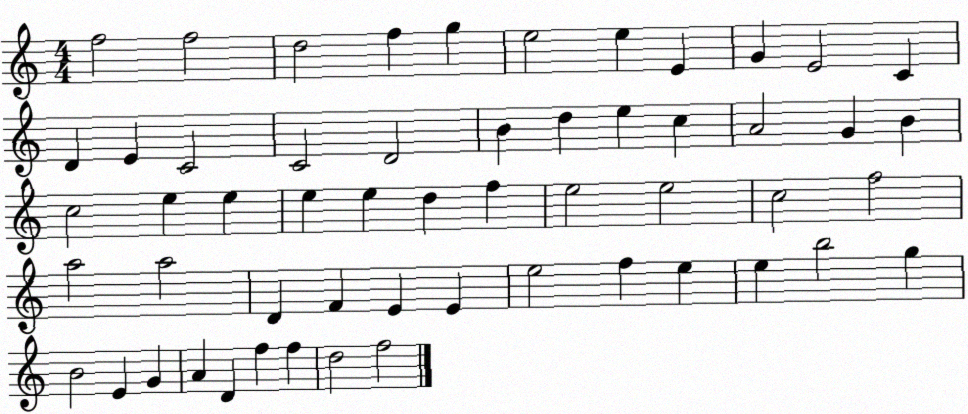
X:1
T:
M:4/4
L:1/8
K:C
f4 f4 | d4 f2 g2 | e4 e2 E2 | G2 E4 C2 |
D2 E2 C4 | C4 D4 | B2 d2 e2 c2 | A4 G2 B2 |
c4 e2 e2 | e2 e2 d2 f2 | e4 e4 | c4 f4 |
a4 a4 | D2 F2 E2 E2 | e4 f2 e2 | e2 b4 g2 |
B4 E2 G2 | A2 D2 f2 f2 | d4 f4 |]